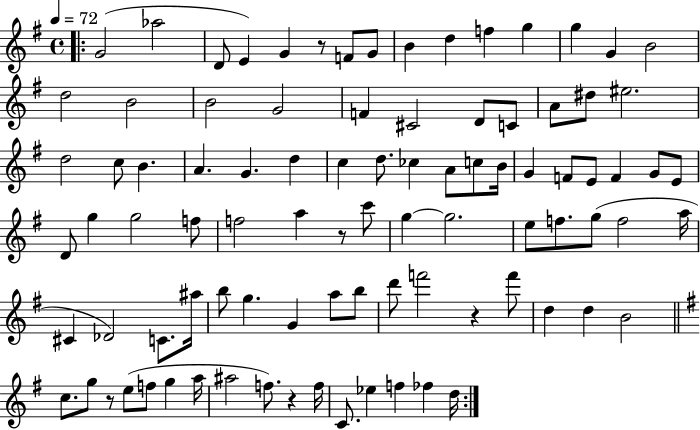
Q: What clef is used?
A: treble